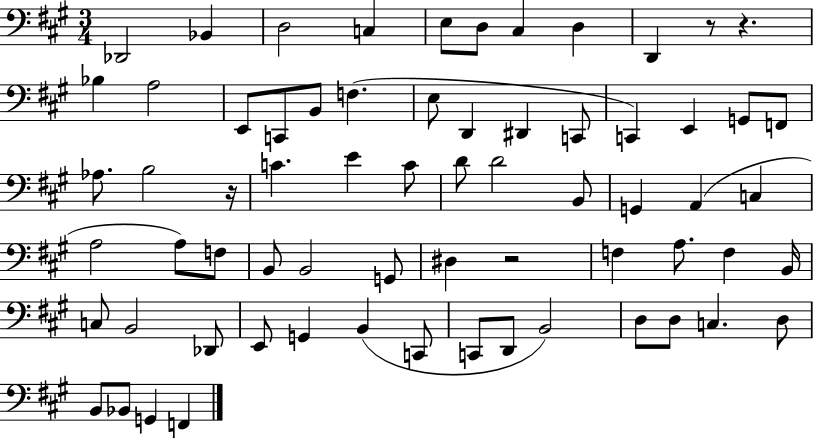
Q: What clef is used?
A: bass